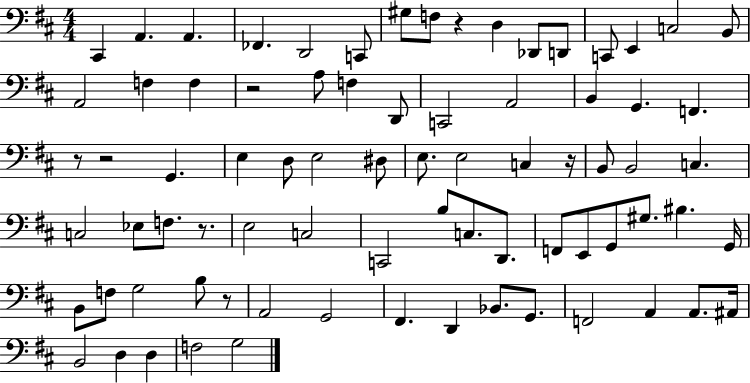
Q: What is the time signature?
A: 4/4